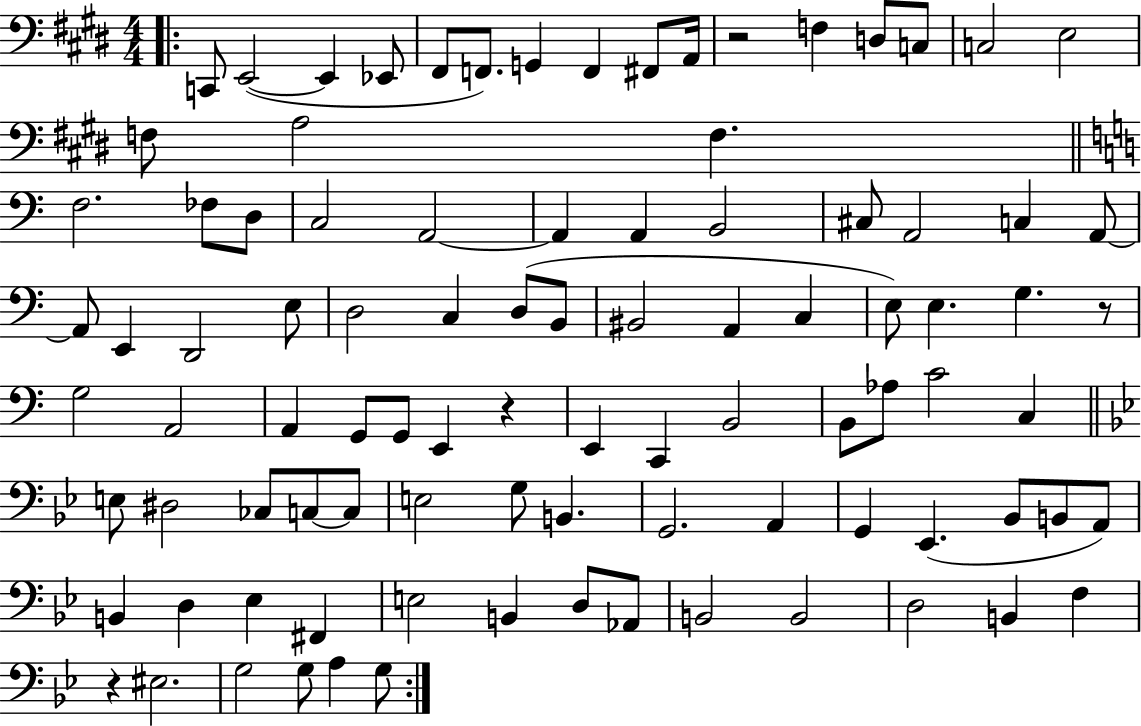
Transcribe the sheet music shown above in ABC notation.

X:1
T:
M:4/4
L:1/8
K:E clef=bass
|: =C,, (E,,4- E,,2 _E,, | F,, =F,,3/2) =G,,2 =F,,2 ^F,, A,,/2 | z4 =F,2 =D, =C, | =C,4 E,4 |
=F, A,4 =F,3 ||
K:C clef=bass
F,6 _F, D, | C,4 A,,4- | A,,2 A,,2 B,,4 | ^C, A,,4 =C,2 A,,- |
A,, E,,2 D,,4 E, | D,4 C,2 (D, B,, | ^B,,4 A,,2 C,2 | E,) E,3 G,3 z |
G,4 A,,4 | A,,2 G,, G,, E,,2 z2 | E,,2 C,,2 B,,4 | B,, _A, C4 C,2 ||
K:Gm clef=bass
=E, ^D,4 _C, =C,- =C, | =E,4 G, =B,,3 | G,,6 A,,2 | G,,2 (E,,3 B,, =B,, A,,) |
=B,,2 D,2 E,2 ^F,,2 | =E,4 =B,,2 D, _A,, | =B,,4 =B,,4 | D,4 =B,,2 F,2 |
z2 ^E,6 | G,4 G, A,2 G, :|